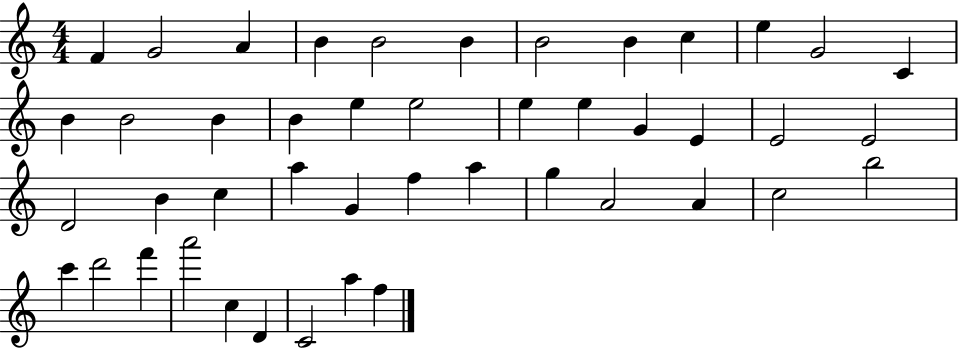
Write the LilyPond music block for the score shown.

{
  \clef treble
  \numericTimeSignature
  \time 4/4
  \key c \major
  f'4 g'2 a'4 | b'4 b'2 b'4 | b'2 b'4 c''4 | e''4 g'2 c'4 | \break b'4 b'2 b'4 | b'4 e''4 e''2 | e''4 e''4 g'4 e'4 | e'2 e'2 | \break d'2 b'4 c''4 | a''4 g'4 f''4 a''4 | g''4 a'2 a'4 | c''2 b''2 | \break c'''4 d'''2 f'''4 | a'''2 c''4 d'4 | c'2 a''4 f''4 | \bar "|."
}